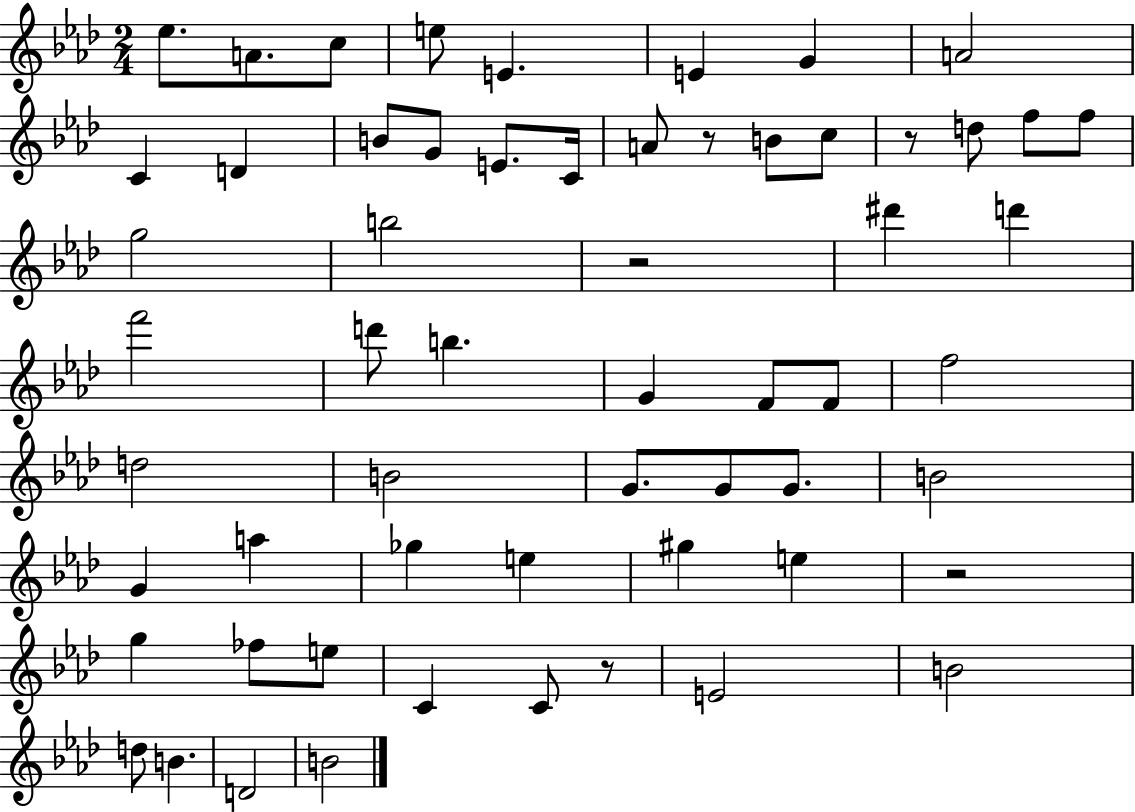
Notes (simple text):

Eb5/e. A4/e. C5/e E5/e E4/q. E4/q G4/q A4/h C4/q D4/q B4/e G4/e E4/e. C4/s A4/e R/e B4/e C5/e R/e D5/e F5/e F5/e G5/h B5/h R/h D#6/q D6/q F6/h D6/e B5/q. G4/q F4/e F4/e F5/h D5/h B4/h G4/e. G4/e G4/e. B4/h G4/q A5/q Gb5/q E5/q G#5/q E5/q R/h G5/q Fb5/e E5/e C4/q C4/e R/e E4/h B4/h D5/e B4/q. D4/h B4/h